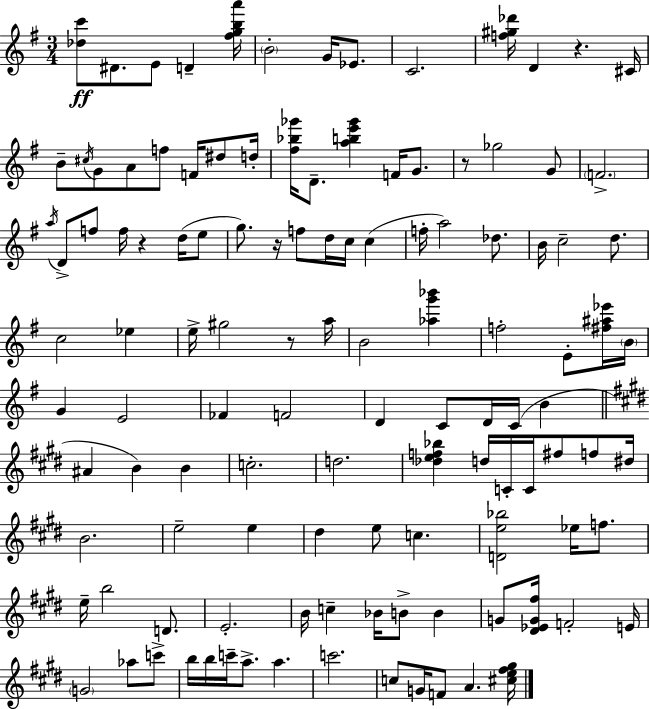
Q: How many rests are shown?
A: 5